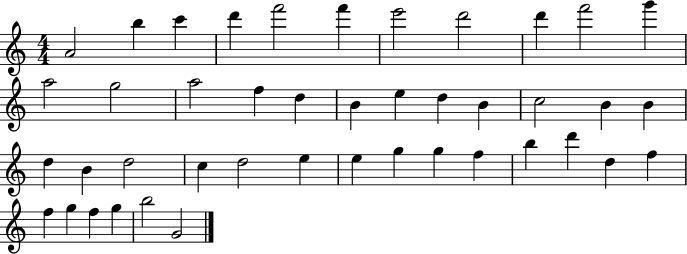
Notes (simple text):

A4/h B5/q C6/q D6/q F6/h F6/q E6/h D6/h D6/q F6/h G6/q A5/h G5/h A5/h F5/q D5/q B4/q E5/q D5/q B4/q C5/h B4/q B4/q D5/q B4/q D5/h C5/q D5/h E5/q E5/q G5/q G5/q F5/q B5/q D6/q D5/q F5/q F5/q G5/q F5/q G5/q B5/h G4/h